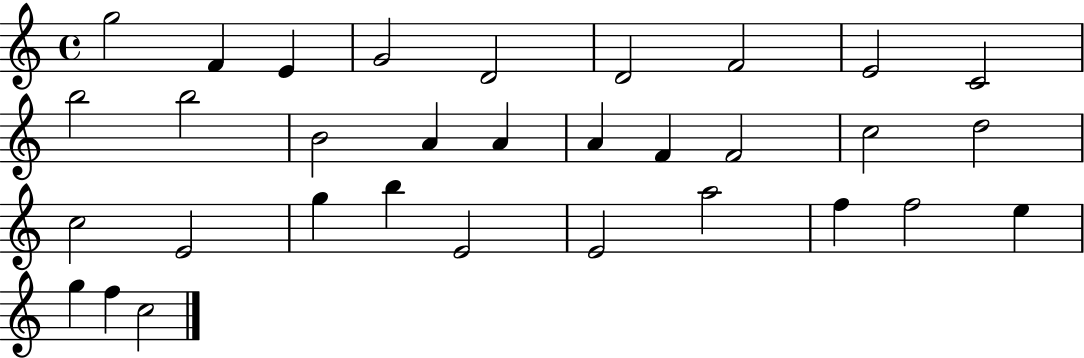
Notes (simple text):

G5/h F4/q E4/q G4/h D4/h D4/h F4/h E4/h C4/h B5/h B5/h B4/h A4/q A4/q A4/q F4/q F4/h C5/h D5/h C5/h E4/h G5/q B5/q E4/h E4/h A5/h F5/q F5/h E5/q G5/q F5/q C5/h